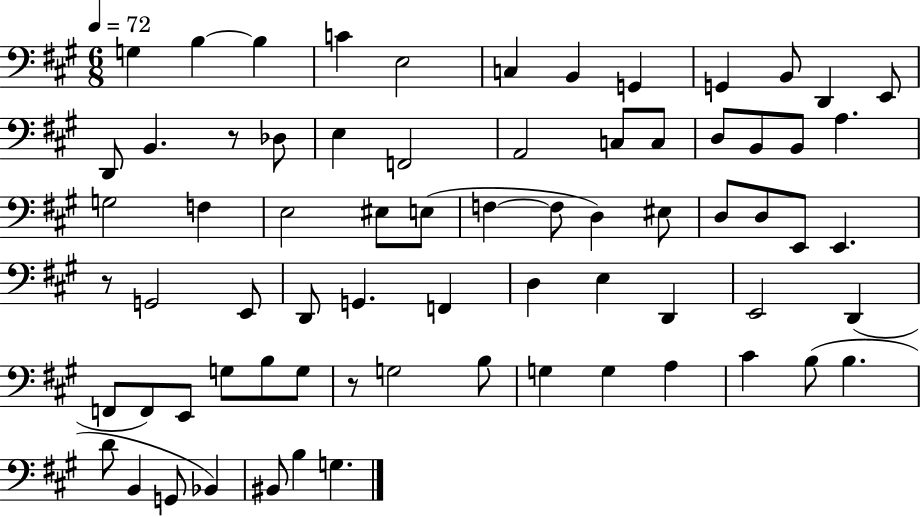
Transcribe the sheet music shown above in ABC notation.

X:1
T:
M:6/8
L:1/8
Q:1/4=72
K:A clef=bass
=G,2 B,2- B,2 | =C2 E,4 | =C,2 B,,2 =G,,2 | =G,,2 B,, D,,2 E,, |
D,, B,,3 z _D, | E,2 =F,,4 | A,,4 =C, =C, | D, B,, B,, A,3 |
=G,4 =F,2 | E,4 ^E, (=E, | =F,2- =F, D,2) ^E, | D, D, E,, E,,3 |
z =G,,4 E,, | D,, =G,,3 =F,,2 | D,2 E,2 D,,2 | E,,4 (D,,2 |
=F,, =F,,) E,, =G, B, =G, | z =G,4 B, | =G,2 =G,2 A,2 | C2 (B, B,3 |
D B,,2 =G,, _B,,2) | ^B,, =B,2 =G,3 |]